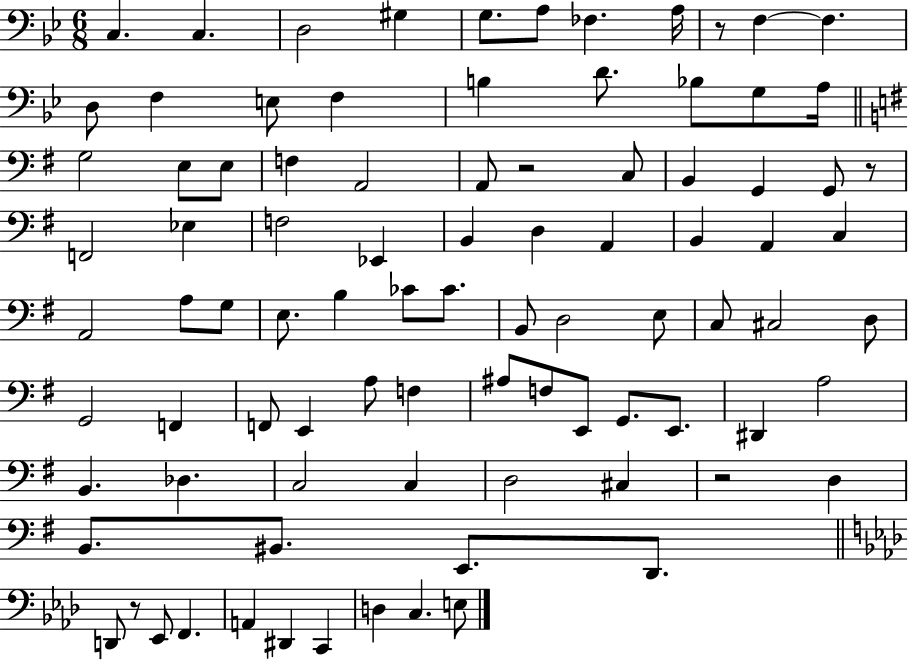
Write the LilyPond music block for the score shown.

{
  \clef bass
  \numericTimeSignature
  \time 6/8
  \key bes \major
  c4. c4. | d2 gis4 | g8. a8 fes4. a16 | r8 f4~ f4. | \break d8 f4 e8 f4 | b4 d'8. bes8 g8 a16 | \bar "||" \break \key g \major g2 e8 e8 | f4 a,2 | a,8 r2 c8 | b,4 g,4 g,8 r8 | \break f,2 ees4 | f2 ees,4 | b,4 d4 a,4 | b,4 a,4 c4 | \break a,2 a8 g8 | e8. b4 ces'8 ces'8. | b,8 d2 e8 | c8 cis2 d8 | \break g,2 f,4 | f,8 e,4 a8 f4 | ais8 f8 e,8 g,8. e,8. | dis,4 a2 | \break b,4. des4. | c2 c4 | d2 cis4 | r2 d4 | \break b,8. bis,8. e,8. d,8. | \bar "||" \break \key f \minor d,8 r8 ees,8 f,4. | a,4 dis,4 c,4 | d4 c4. e8 | \bar "|."
}